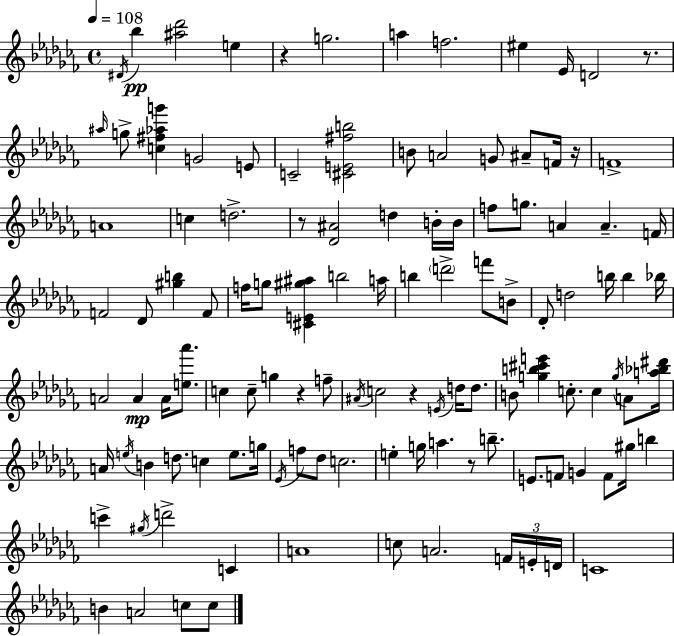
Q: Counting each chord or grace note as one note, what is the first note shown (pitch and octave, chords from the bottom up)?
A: D#4